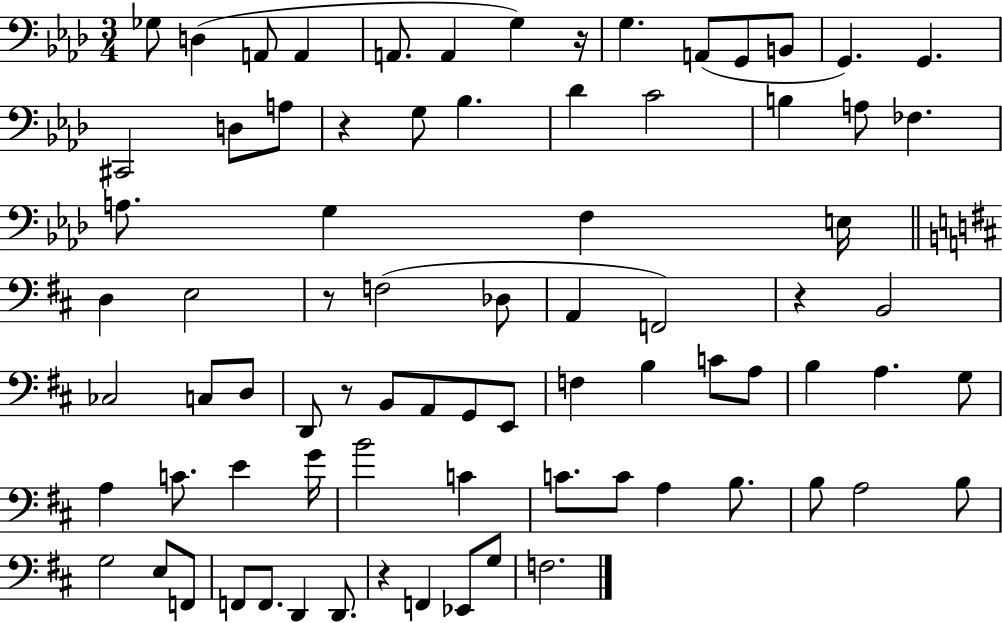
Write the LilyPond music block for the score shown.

{
  \clef bass
  \numericTimeSignature
  \time 3/4
  \key aes \major
  ges8 d4( a,8 a,4 | a,8. a,4 g4) r16 | g4. a,8( g,8 b,8 | g,4.) g,4. | \break cis,2 d8 a8 | r4 g8 bes4. | des'4 c'2 | b4 a8 fes4. | \break a8. g4 f4 e16 | \bar "||" \break \key d \major d4 e2 | r8 f2( des8 | a,4 f,2) | r4 b,2 | \break ces2 c8 d8 | d,8 r8 b,8 a,8 g,8 e,8 | f4 b4 c'8 a8 | b4 a4. g8 | \break a4 c'8. e'4 g'16 | b'2 c'4 | c'8. c'8 a4 b8. | b8 a2 b8 | \break g2 e8 f,8 | f,8 f,8. d,4 d,8. | r4 f,4 ees,8 g8 | f2. | \break \bar "|."
}